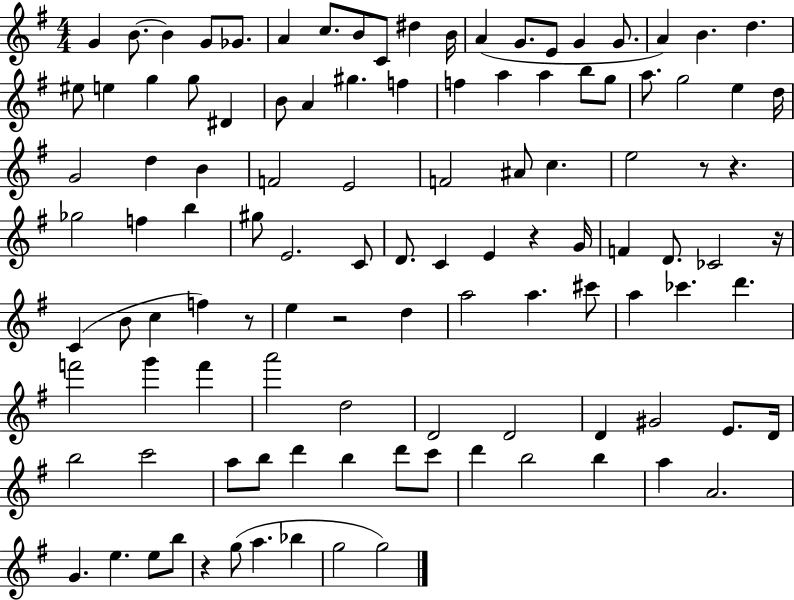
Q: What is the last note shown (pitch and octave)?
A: G5